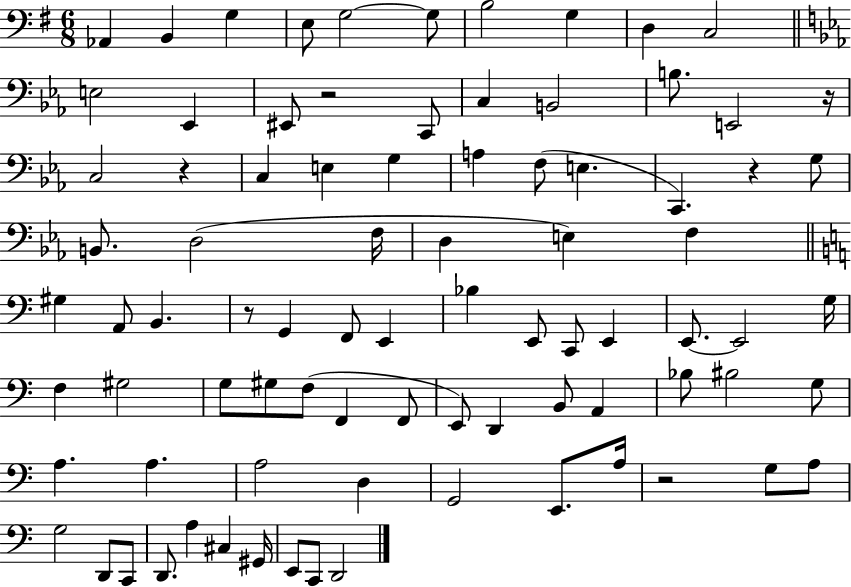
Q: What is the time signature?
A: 6/8